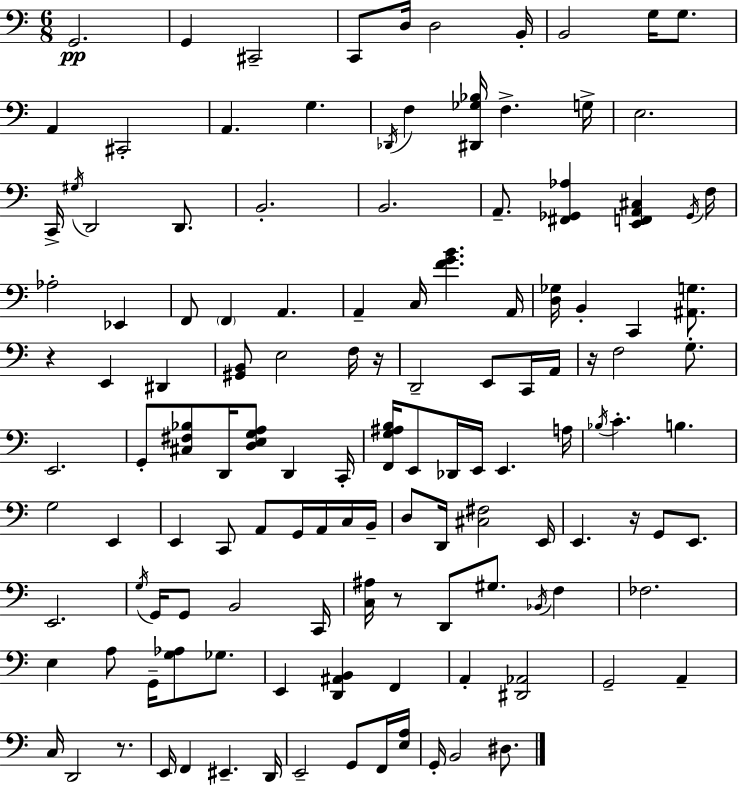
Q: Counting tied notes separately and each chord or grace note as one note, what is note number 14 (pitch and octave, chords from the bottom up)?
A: G3